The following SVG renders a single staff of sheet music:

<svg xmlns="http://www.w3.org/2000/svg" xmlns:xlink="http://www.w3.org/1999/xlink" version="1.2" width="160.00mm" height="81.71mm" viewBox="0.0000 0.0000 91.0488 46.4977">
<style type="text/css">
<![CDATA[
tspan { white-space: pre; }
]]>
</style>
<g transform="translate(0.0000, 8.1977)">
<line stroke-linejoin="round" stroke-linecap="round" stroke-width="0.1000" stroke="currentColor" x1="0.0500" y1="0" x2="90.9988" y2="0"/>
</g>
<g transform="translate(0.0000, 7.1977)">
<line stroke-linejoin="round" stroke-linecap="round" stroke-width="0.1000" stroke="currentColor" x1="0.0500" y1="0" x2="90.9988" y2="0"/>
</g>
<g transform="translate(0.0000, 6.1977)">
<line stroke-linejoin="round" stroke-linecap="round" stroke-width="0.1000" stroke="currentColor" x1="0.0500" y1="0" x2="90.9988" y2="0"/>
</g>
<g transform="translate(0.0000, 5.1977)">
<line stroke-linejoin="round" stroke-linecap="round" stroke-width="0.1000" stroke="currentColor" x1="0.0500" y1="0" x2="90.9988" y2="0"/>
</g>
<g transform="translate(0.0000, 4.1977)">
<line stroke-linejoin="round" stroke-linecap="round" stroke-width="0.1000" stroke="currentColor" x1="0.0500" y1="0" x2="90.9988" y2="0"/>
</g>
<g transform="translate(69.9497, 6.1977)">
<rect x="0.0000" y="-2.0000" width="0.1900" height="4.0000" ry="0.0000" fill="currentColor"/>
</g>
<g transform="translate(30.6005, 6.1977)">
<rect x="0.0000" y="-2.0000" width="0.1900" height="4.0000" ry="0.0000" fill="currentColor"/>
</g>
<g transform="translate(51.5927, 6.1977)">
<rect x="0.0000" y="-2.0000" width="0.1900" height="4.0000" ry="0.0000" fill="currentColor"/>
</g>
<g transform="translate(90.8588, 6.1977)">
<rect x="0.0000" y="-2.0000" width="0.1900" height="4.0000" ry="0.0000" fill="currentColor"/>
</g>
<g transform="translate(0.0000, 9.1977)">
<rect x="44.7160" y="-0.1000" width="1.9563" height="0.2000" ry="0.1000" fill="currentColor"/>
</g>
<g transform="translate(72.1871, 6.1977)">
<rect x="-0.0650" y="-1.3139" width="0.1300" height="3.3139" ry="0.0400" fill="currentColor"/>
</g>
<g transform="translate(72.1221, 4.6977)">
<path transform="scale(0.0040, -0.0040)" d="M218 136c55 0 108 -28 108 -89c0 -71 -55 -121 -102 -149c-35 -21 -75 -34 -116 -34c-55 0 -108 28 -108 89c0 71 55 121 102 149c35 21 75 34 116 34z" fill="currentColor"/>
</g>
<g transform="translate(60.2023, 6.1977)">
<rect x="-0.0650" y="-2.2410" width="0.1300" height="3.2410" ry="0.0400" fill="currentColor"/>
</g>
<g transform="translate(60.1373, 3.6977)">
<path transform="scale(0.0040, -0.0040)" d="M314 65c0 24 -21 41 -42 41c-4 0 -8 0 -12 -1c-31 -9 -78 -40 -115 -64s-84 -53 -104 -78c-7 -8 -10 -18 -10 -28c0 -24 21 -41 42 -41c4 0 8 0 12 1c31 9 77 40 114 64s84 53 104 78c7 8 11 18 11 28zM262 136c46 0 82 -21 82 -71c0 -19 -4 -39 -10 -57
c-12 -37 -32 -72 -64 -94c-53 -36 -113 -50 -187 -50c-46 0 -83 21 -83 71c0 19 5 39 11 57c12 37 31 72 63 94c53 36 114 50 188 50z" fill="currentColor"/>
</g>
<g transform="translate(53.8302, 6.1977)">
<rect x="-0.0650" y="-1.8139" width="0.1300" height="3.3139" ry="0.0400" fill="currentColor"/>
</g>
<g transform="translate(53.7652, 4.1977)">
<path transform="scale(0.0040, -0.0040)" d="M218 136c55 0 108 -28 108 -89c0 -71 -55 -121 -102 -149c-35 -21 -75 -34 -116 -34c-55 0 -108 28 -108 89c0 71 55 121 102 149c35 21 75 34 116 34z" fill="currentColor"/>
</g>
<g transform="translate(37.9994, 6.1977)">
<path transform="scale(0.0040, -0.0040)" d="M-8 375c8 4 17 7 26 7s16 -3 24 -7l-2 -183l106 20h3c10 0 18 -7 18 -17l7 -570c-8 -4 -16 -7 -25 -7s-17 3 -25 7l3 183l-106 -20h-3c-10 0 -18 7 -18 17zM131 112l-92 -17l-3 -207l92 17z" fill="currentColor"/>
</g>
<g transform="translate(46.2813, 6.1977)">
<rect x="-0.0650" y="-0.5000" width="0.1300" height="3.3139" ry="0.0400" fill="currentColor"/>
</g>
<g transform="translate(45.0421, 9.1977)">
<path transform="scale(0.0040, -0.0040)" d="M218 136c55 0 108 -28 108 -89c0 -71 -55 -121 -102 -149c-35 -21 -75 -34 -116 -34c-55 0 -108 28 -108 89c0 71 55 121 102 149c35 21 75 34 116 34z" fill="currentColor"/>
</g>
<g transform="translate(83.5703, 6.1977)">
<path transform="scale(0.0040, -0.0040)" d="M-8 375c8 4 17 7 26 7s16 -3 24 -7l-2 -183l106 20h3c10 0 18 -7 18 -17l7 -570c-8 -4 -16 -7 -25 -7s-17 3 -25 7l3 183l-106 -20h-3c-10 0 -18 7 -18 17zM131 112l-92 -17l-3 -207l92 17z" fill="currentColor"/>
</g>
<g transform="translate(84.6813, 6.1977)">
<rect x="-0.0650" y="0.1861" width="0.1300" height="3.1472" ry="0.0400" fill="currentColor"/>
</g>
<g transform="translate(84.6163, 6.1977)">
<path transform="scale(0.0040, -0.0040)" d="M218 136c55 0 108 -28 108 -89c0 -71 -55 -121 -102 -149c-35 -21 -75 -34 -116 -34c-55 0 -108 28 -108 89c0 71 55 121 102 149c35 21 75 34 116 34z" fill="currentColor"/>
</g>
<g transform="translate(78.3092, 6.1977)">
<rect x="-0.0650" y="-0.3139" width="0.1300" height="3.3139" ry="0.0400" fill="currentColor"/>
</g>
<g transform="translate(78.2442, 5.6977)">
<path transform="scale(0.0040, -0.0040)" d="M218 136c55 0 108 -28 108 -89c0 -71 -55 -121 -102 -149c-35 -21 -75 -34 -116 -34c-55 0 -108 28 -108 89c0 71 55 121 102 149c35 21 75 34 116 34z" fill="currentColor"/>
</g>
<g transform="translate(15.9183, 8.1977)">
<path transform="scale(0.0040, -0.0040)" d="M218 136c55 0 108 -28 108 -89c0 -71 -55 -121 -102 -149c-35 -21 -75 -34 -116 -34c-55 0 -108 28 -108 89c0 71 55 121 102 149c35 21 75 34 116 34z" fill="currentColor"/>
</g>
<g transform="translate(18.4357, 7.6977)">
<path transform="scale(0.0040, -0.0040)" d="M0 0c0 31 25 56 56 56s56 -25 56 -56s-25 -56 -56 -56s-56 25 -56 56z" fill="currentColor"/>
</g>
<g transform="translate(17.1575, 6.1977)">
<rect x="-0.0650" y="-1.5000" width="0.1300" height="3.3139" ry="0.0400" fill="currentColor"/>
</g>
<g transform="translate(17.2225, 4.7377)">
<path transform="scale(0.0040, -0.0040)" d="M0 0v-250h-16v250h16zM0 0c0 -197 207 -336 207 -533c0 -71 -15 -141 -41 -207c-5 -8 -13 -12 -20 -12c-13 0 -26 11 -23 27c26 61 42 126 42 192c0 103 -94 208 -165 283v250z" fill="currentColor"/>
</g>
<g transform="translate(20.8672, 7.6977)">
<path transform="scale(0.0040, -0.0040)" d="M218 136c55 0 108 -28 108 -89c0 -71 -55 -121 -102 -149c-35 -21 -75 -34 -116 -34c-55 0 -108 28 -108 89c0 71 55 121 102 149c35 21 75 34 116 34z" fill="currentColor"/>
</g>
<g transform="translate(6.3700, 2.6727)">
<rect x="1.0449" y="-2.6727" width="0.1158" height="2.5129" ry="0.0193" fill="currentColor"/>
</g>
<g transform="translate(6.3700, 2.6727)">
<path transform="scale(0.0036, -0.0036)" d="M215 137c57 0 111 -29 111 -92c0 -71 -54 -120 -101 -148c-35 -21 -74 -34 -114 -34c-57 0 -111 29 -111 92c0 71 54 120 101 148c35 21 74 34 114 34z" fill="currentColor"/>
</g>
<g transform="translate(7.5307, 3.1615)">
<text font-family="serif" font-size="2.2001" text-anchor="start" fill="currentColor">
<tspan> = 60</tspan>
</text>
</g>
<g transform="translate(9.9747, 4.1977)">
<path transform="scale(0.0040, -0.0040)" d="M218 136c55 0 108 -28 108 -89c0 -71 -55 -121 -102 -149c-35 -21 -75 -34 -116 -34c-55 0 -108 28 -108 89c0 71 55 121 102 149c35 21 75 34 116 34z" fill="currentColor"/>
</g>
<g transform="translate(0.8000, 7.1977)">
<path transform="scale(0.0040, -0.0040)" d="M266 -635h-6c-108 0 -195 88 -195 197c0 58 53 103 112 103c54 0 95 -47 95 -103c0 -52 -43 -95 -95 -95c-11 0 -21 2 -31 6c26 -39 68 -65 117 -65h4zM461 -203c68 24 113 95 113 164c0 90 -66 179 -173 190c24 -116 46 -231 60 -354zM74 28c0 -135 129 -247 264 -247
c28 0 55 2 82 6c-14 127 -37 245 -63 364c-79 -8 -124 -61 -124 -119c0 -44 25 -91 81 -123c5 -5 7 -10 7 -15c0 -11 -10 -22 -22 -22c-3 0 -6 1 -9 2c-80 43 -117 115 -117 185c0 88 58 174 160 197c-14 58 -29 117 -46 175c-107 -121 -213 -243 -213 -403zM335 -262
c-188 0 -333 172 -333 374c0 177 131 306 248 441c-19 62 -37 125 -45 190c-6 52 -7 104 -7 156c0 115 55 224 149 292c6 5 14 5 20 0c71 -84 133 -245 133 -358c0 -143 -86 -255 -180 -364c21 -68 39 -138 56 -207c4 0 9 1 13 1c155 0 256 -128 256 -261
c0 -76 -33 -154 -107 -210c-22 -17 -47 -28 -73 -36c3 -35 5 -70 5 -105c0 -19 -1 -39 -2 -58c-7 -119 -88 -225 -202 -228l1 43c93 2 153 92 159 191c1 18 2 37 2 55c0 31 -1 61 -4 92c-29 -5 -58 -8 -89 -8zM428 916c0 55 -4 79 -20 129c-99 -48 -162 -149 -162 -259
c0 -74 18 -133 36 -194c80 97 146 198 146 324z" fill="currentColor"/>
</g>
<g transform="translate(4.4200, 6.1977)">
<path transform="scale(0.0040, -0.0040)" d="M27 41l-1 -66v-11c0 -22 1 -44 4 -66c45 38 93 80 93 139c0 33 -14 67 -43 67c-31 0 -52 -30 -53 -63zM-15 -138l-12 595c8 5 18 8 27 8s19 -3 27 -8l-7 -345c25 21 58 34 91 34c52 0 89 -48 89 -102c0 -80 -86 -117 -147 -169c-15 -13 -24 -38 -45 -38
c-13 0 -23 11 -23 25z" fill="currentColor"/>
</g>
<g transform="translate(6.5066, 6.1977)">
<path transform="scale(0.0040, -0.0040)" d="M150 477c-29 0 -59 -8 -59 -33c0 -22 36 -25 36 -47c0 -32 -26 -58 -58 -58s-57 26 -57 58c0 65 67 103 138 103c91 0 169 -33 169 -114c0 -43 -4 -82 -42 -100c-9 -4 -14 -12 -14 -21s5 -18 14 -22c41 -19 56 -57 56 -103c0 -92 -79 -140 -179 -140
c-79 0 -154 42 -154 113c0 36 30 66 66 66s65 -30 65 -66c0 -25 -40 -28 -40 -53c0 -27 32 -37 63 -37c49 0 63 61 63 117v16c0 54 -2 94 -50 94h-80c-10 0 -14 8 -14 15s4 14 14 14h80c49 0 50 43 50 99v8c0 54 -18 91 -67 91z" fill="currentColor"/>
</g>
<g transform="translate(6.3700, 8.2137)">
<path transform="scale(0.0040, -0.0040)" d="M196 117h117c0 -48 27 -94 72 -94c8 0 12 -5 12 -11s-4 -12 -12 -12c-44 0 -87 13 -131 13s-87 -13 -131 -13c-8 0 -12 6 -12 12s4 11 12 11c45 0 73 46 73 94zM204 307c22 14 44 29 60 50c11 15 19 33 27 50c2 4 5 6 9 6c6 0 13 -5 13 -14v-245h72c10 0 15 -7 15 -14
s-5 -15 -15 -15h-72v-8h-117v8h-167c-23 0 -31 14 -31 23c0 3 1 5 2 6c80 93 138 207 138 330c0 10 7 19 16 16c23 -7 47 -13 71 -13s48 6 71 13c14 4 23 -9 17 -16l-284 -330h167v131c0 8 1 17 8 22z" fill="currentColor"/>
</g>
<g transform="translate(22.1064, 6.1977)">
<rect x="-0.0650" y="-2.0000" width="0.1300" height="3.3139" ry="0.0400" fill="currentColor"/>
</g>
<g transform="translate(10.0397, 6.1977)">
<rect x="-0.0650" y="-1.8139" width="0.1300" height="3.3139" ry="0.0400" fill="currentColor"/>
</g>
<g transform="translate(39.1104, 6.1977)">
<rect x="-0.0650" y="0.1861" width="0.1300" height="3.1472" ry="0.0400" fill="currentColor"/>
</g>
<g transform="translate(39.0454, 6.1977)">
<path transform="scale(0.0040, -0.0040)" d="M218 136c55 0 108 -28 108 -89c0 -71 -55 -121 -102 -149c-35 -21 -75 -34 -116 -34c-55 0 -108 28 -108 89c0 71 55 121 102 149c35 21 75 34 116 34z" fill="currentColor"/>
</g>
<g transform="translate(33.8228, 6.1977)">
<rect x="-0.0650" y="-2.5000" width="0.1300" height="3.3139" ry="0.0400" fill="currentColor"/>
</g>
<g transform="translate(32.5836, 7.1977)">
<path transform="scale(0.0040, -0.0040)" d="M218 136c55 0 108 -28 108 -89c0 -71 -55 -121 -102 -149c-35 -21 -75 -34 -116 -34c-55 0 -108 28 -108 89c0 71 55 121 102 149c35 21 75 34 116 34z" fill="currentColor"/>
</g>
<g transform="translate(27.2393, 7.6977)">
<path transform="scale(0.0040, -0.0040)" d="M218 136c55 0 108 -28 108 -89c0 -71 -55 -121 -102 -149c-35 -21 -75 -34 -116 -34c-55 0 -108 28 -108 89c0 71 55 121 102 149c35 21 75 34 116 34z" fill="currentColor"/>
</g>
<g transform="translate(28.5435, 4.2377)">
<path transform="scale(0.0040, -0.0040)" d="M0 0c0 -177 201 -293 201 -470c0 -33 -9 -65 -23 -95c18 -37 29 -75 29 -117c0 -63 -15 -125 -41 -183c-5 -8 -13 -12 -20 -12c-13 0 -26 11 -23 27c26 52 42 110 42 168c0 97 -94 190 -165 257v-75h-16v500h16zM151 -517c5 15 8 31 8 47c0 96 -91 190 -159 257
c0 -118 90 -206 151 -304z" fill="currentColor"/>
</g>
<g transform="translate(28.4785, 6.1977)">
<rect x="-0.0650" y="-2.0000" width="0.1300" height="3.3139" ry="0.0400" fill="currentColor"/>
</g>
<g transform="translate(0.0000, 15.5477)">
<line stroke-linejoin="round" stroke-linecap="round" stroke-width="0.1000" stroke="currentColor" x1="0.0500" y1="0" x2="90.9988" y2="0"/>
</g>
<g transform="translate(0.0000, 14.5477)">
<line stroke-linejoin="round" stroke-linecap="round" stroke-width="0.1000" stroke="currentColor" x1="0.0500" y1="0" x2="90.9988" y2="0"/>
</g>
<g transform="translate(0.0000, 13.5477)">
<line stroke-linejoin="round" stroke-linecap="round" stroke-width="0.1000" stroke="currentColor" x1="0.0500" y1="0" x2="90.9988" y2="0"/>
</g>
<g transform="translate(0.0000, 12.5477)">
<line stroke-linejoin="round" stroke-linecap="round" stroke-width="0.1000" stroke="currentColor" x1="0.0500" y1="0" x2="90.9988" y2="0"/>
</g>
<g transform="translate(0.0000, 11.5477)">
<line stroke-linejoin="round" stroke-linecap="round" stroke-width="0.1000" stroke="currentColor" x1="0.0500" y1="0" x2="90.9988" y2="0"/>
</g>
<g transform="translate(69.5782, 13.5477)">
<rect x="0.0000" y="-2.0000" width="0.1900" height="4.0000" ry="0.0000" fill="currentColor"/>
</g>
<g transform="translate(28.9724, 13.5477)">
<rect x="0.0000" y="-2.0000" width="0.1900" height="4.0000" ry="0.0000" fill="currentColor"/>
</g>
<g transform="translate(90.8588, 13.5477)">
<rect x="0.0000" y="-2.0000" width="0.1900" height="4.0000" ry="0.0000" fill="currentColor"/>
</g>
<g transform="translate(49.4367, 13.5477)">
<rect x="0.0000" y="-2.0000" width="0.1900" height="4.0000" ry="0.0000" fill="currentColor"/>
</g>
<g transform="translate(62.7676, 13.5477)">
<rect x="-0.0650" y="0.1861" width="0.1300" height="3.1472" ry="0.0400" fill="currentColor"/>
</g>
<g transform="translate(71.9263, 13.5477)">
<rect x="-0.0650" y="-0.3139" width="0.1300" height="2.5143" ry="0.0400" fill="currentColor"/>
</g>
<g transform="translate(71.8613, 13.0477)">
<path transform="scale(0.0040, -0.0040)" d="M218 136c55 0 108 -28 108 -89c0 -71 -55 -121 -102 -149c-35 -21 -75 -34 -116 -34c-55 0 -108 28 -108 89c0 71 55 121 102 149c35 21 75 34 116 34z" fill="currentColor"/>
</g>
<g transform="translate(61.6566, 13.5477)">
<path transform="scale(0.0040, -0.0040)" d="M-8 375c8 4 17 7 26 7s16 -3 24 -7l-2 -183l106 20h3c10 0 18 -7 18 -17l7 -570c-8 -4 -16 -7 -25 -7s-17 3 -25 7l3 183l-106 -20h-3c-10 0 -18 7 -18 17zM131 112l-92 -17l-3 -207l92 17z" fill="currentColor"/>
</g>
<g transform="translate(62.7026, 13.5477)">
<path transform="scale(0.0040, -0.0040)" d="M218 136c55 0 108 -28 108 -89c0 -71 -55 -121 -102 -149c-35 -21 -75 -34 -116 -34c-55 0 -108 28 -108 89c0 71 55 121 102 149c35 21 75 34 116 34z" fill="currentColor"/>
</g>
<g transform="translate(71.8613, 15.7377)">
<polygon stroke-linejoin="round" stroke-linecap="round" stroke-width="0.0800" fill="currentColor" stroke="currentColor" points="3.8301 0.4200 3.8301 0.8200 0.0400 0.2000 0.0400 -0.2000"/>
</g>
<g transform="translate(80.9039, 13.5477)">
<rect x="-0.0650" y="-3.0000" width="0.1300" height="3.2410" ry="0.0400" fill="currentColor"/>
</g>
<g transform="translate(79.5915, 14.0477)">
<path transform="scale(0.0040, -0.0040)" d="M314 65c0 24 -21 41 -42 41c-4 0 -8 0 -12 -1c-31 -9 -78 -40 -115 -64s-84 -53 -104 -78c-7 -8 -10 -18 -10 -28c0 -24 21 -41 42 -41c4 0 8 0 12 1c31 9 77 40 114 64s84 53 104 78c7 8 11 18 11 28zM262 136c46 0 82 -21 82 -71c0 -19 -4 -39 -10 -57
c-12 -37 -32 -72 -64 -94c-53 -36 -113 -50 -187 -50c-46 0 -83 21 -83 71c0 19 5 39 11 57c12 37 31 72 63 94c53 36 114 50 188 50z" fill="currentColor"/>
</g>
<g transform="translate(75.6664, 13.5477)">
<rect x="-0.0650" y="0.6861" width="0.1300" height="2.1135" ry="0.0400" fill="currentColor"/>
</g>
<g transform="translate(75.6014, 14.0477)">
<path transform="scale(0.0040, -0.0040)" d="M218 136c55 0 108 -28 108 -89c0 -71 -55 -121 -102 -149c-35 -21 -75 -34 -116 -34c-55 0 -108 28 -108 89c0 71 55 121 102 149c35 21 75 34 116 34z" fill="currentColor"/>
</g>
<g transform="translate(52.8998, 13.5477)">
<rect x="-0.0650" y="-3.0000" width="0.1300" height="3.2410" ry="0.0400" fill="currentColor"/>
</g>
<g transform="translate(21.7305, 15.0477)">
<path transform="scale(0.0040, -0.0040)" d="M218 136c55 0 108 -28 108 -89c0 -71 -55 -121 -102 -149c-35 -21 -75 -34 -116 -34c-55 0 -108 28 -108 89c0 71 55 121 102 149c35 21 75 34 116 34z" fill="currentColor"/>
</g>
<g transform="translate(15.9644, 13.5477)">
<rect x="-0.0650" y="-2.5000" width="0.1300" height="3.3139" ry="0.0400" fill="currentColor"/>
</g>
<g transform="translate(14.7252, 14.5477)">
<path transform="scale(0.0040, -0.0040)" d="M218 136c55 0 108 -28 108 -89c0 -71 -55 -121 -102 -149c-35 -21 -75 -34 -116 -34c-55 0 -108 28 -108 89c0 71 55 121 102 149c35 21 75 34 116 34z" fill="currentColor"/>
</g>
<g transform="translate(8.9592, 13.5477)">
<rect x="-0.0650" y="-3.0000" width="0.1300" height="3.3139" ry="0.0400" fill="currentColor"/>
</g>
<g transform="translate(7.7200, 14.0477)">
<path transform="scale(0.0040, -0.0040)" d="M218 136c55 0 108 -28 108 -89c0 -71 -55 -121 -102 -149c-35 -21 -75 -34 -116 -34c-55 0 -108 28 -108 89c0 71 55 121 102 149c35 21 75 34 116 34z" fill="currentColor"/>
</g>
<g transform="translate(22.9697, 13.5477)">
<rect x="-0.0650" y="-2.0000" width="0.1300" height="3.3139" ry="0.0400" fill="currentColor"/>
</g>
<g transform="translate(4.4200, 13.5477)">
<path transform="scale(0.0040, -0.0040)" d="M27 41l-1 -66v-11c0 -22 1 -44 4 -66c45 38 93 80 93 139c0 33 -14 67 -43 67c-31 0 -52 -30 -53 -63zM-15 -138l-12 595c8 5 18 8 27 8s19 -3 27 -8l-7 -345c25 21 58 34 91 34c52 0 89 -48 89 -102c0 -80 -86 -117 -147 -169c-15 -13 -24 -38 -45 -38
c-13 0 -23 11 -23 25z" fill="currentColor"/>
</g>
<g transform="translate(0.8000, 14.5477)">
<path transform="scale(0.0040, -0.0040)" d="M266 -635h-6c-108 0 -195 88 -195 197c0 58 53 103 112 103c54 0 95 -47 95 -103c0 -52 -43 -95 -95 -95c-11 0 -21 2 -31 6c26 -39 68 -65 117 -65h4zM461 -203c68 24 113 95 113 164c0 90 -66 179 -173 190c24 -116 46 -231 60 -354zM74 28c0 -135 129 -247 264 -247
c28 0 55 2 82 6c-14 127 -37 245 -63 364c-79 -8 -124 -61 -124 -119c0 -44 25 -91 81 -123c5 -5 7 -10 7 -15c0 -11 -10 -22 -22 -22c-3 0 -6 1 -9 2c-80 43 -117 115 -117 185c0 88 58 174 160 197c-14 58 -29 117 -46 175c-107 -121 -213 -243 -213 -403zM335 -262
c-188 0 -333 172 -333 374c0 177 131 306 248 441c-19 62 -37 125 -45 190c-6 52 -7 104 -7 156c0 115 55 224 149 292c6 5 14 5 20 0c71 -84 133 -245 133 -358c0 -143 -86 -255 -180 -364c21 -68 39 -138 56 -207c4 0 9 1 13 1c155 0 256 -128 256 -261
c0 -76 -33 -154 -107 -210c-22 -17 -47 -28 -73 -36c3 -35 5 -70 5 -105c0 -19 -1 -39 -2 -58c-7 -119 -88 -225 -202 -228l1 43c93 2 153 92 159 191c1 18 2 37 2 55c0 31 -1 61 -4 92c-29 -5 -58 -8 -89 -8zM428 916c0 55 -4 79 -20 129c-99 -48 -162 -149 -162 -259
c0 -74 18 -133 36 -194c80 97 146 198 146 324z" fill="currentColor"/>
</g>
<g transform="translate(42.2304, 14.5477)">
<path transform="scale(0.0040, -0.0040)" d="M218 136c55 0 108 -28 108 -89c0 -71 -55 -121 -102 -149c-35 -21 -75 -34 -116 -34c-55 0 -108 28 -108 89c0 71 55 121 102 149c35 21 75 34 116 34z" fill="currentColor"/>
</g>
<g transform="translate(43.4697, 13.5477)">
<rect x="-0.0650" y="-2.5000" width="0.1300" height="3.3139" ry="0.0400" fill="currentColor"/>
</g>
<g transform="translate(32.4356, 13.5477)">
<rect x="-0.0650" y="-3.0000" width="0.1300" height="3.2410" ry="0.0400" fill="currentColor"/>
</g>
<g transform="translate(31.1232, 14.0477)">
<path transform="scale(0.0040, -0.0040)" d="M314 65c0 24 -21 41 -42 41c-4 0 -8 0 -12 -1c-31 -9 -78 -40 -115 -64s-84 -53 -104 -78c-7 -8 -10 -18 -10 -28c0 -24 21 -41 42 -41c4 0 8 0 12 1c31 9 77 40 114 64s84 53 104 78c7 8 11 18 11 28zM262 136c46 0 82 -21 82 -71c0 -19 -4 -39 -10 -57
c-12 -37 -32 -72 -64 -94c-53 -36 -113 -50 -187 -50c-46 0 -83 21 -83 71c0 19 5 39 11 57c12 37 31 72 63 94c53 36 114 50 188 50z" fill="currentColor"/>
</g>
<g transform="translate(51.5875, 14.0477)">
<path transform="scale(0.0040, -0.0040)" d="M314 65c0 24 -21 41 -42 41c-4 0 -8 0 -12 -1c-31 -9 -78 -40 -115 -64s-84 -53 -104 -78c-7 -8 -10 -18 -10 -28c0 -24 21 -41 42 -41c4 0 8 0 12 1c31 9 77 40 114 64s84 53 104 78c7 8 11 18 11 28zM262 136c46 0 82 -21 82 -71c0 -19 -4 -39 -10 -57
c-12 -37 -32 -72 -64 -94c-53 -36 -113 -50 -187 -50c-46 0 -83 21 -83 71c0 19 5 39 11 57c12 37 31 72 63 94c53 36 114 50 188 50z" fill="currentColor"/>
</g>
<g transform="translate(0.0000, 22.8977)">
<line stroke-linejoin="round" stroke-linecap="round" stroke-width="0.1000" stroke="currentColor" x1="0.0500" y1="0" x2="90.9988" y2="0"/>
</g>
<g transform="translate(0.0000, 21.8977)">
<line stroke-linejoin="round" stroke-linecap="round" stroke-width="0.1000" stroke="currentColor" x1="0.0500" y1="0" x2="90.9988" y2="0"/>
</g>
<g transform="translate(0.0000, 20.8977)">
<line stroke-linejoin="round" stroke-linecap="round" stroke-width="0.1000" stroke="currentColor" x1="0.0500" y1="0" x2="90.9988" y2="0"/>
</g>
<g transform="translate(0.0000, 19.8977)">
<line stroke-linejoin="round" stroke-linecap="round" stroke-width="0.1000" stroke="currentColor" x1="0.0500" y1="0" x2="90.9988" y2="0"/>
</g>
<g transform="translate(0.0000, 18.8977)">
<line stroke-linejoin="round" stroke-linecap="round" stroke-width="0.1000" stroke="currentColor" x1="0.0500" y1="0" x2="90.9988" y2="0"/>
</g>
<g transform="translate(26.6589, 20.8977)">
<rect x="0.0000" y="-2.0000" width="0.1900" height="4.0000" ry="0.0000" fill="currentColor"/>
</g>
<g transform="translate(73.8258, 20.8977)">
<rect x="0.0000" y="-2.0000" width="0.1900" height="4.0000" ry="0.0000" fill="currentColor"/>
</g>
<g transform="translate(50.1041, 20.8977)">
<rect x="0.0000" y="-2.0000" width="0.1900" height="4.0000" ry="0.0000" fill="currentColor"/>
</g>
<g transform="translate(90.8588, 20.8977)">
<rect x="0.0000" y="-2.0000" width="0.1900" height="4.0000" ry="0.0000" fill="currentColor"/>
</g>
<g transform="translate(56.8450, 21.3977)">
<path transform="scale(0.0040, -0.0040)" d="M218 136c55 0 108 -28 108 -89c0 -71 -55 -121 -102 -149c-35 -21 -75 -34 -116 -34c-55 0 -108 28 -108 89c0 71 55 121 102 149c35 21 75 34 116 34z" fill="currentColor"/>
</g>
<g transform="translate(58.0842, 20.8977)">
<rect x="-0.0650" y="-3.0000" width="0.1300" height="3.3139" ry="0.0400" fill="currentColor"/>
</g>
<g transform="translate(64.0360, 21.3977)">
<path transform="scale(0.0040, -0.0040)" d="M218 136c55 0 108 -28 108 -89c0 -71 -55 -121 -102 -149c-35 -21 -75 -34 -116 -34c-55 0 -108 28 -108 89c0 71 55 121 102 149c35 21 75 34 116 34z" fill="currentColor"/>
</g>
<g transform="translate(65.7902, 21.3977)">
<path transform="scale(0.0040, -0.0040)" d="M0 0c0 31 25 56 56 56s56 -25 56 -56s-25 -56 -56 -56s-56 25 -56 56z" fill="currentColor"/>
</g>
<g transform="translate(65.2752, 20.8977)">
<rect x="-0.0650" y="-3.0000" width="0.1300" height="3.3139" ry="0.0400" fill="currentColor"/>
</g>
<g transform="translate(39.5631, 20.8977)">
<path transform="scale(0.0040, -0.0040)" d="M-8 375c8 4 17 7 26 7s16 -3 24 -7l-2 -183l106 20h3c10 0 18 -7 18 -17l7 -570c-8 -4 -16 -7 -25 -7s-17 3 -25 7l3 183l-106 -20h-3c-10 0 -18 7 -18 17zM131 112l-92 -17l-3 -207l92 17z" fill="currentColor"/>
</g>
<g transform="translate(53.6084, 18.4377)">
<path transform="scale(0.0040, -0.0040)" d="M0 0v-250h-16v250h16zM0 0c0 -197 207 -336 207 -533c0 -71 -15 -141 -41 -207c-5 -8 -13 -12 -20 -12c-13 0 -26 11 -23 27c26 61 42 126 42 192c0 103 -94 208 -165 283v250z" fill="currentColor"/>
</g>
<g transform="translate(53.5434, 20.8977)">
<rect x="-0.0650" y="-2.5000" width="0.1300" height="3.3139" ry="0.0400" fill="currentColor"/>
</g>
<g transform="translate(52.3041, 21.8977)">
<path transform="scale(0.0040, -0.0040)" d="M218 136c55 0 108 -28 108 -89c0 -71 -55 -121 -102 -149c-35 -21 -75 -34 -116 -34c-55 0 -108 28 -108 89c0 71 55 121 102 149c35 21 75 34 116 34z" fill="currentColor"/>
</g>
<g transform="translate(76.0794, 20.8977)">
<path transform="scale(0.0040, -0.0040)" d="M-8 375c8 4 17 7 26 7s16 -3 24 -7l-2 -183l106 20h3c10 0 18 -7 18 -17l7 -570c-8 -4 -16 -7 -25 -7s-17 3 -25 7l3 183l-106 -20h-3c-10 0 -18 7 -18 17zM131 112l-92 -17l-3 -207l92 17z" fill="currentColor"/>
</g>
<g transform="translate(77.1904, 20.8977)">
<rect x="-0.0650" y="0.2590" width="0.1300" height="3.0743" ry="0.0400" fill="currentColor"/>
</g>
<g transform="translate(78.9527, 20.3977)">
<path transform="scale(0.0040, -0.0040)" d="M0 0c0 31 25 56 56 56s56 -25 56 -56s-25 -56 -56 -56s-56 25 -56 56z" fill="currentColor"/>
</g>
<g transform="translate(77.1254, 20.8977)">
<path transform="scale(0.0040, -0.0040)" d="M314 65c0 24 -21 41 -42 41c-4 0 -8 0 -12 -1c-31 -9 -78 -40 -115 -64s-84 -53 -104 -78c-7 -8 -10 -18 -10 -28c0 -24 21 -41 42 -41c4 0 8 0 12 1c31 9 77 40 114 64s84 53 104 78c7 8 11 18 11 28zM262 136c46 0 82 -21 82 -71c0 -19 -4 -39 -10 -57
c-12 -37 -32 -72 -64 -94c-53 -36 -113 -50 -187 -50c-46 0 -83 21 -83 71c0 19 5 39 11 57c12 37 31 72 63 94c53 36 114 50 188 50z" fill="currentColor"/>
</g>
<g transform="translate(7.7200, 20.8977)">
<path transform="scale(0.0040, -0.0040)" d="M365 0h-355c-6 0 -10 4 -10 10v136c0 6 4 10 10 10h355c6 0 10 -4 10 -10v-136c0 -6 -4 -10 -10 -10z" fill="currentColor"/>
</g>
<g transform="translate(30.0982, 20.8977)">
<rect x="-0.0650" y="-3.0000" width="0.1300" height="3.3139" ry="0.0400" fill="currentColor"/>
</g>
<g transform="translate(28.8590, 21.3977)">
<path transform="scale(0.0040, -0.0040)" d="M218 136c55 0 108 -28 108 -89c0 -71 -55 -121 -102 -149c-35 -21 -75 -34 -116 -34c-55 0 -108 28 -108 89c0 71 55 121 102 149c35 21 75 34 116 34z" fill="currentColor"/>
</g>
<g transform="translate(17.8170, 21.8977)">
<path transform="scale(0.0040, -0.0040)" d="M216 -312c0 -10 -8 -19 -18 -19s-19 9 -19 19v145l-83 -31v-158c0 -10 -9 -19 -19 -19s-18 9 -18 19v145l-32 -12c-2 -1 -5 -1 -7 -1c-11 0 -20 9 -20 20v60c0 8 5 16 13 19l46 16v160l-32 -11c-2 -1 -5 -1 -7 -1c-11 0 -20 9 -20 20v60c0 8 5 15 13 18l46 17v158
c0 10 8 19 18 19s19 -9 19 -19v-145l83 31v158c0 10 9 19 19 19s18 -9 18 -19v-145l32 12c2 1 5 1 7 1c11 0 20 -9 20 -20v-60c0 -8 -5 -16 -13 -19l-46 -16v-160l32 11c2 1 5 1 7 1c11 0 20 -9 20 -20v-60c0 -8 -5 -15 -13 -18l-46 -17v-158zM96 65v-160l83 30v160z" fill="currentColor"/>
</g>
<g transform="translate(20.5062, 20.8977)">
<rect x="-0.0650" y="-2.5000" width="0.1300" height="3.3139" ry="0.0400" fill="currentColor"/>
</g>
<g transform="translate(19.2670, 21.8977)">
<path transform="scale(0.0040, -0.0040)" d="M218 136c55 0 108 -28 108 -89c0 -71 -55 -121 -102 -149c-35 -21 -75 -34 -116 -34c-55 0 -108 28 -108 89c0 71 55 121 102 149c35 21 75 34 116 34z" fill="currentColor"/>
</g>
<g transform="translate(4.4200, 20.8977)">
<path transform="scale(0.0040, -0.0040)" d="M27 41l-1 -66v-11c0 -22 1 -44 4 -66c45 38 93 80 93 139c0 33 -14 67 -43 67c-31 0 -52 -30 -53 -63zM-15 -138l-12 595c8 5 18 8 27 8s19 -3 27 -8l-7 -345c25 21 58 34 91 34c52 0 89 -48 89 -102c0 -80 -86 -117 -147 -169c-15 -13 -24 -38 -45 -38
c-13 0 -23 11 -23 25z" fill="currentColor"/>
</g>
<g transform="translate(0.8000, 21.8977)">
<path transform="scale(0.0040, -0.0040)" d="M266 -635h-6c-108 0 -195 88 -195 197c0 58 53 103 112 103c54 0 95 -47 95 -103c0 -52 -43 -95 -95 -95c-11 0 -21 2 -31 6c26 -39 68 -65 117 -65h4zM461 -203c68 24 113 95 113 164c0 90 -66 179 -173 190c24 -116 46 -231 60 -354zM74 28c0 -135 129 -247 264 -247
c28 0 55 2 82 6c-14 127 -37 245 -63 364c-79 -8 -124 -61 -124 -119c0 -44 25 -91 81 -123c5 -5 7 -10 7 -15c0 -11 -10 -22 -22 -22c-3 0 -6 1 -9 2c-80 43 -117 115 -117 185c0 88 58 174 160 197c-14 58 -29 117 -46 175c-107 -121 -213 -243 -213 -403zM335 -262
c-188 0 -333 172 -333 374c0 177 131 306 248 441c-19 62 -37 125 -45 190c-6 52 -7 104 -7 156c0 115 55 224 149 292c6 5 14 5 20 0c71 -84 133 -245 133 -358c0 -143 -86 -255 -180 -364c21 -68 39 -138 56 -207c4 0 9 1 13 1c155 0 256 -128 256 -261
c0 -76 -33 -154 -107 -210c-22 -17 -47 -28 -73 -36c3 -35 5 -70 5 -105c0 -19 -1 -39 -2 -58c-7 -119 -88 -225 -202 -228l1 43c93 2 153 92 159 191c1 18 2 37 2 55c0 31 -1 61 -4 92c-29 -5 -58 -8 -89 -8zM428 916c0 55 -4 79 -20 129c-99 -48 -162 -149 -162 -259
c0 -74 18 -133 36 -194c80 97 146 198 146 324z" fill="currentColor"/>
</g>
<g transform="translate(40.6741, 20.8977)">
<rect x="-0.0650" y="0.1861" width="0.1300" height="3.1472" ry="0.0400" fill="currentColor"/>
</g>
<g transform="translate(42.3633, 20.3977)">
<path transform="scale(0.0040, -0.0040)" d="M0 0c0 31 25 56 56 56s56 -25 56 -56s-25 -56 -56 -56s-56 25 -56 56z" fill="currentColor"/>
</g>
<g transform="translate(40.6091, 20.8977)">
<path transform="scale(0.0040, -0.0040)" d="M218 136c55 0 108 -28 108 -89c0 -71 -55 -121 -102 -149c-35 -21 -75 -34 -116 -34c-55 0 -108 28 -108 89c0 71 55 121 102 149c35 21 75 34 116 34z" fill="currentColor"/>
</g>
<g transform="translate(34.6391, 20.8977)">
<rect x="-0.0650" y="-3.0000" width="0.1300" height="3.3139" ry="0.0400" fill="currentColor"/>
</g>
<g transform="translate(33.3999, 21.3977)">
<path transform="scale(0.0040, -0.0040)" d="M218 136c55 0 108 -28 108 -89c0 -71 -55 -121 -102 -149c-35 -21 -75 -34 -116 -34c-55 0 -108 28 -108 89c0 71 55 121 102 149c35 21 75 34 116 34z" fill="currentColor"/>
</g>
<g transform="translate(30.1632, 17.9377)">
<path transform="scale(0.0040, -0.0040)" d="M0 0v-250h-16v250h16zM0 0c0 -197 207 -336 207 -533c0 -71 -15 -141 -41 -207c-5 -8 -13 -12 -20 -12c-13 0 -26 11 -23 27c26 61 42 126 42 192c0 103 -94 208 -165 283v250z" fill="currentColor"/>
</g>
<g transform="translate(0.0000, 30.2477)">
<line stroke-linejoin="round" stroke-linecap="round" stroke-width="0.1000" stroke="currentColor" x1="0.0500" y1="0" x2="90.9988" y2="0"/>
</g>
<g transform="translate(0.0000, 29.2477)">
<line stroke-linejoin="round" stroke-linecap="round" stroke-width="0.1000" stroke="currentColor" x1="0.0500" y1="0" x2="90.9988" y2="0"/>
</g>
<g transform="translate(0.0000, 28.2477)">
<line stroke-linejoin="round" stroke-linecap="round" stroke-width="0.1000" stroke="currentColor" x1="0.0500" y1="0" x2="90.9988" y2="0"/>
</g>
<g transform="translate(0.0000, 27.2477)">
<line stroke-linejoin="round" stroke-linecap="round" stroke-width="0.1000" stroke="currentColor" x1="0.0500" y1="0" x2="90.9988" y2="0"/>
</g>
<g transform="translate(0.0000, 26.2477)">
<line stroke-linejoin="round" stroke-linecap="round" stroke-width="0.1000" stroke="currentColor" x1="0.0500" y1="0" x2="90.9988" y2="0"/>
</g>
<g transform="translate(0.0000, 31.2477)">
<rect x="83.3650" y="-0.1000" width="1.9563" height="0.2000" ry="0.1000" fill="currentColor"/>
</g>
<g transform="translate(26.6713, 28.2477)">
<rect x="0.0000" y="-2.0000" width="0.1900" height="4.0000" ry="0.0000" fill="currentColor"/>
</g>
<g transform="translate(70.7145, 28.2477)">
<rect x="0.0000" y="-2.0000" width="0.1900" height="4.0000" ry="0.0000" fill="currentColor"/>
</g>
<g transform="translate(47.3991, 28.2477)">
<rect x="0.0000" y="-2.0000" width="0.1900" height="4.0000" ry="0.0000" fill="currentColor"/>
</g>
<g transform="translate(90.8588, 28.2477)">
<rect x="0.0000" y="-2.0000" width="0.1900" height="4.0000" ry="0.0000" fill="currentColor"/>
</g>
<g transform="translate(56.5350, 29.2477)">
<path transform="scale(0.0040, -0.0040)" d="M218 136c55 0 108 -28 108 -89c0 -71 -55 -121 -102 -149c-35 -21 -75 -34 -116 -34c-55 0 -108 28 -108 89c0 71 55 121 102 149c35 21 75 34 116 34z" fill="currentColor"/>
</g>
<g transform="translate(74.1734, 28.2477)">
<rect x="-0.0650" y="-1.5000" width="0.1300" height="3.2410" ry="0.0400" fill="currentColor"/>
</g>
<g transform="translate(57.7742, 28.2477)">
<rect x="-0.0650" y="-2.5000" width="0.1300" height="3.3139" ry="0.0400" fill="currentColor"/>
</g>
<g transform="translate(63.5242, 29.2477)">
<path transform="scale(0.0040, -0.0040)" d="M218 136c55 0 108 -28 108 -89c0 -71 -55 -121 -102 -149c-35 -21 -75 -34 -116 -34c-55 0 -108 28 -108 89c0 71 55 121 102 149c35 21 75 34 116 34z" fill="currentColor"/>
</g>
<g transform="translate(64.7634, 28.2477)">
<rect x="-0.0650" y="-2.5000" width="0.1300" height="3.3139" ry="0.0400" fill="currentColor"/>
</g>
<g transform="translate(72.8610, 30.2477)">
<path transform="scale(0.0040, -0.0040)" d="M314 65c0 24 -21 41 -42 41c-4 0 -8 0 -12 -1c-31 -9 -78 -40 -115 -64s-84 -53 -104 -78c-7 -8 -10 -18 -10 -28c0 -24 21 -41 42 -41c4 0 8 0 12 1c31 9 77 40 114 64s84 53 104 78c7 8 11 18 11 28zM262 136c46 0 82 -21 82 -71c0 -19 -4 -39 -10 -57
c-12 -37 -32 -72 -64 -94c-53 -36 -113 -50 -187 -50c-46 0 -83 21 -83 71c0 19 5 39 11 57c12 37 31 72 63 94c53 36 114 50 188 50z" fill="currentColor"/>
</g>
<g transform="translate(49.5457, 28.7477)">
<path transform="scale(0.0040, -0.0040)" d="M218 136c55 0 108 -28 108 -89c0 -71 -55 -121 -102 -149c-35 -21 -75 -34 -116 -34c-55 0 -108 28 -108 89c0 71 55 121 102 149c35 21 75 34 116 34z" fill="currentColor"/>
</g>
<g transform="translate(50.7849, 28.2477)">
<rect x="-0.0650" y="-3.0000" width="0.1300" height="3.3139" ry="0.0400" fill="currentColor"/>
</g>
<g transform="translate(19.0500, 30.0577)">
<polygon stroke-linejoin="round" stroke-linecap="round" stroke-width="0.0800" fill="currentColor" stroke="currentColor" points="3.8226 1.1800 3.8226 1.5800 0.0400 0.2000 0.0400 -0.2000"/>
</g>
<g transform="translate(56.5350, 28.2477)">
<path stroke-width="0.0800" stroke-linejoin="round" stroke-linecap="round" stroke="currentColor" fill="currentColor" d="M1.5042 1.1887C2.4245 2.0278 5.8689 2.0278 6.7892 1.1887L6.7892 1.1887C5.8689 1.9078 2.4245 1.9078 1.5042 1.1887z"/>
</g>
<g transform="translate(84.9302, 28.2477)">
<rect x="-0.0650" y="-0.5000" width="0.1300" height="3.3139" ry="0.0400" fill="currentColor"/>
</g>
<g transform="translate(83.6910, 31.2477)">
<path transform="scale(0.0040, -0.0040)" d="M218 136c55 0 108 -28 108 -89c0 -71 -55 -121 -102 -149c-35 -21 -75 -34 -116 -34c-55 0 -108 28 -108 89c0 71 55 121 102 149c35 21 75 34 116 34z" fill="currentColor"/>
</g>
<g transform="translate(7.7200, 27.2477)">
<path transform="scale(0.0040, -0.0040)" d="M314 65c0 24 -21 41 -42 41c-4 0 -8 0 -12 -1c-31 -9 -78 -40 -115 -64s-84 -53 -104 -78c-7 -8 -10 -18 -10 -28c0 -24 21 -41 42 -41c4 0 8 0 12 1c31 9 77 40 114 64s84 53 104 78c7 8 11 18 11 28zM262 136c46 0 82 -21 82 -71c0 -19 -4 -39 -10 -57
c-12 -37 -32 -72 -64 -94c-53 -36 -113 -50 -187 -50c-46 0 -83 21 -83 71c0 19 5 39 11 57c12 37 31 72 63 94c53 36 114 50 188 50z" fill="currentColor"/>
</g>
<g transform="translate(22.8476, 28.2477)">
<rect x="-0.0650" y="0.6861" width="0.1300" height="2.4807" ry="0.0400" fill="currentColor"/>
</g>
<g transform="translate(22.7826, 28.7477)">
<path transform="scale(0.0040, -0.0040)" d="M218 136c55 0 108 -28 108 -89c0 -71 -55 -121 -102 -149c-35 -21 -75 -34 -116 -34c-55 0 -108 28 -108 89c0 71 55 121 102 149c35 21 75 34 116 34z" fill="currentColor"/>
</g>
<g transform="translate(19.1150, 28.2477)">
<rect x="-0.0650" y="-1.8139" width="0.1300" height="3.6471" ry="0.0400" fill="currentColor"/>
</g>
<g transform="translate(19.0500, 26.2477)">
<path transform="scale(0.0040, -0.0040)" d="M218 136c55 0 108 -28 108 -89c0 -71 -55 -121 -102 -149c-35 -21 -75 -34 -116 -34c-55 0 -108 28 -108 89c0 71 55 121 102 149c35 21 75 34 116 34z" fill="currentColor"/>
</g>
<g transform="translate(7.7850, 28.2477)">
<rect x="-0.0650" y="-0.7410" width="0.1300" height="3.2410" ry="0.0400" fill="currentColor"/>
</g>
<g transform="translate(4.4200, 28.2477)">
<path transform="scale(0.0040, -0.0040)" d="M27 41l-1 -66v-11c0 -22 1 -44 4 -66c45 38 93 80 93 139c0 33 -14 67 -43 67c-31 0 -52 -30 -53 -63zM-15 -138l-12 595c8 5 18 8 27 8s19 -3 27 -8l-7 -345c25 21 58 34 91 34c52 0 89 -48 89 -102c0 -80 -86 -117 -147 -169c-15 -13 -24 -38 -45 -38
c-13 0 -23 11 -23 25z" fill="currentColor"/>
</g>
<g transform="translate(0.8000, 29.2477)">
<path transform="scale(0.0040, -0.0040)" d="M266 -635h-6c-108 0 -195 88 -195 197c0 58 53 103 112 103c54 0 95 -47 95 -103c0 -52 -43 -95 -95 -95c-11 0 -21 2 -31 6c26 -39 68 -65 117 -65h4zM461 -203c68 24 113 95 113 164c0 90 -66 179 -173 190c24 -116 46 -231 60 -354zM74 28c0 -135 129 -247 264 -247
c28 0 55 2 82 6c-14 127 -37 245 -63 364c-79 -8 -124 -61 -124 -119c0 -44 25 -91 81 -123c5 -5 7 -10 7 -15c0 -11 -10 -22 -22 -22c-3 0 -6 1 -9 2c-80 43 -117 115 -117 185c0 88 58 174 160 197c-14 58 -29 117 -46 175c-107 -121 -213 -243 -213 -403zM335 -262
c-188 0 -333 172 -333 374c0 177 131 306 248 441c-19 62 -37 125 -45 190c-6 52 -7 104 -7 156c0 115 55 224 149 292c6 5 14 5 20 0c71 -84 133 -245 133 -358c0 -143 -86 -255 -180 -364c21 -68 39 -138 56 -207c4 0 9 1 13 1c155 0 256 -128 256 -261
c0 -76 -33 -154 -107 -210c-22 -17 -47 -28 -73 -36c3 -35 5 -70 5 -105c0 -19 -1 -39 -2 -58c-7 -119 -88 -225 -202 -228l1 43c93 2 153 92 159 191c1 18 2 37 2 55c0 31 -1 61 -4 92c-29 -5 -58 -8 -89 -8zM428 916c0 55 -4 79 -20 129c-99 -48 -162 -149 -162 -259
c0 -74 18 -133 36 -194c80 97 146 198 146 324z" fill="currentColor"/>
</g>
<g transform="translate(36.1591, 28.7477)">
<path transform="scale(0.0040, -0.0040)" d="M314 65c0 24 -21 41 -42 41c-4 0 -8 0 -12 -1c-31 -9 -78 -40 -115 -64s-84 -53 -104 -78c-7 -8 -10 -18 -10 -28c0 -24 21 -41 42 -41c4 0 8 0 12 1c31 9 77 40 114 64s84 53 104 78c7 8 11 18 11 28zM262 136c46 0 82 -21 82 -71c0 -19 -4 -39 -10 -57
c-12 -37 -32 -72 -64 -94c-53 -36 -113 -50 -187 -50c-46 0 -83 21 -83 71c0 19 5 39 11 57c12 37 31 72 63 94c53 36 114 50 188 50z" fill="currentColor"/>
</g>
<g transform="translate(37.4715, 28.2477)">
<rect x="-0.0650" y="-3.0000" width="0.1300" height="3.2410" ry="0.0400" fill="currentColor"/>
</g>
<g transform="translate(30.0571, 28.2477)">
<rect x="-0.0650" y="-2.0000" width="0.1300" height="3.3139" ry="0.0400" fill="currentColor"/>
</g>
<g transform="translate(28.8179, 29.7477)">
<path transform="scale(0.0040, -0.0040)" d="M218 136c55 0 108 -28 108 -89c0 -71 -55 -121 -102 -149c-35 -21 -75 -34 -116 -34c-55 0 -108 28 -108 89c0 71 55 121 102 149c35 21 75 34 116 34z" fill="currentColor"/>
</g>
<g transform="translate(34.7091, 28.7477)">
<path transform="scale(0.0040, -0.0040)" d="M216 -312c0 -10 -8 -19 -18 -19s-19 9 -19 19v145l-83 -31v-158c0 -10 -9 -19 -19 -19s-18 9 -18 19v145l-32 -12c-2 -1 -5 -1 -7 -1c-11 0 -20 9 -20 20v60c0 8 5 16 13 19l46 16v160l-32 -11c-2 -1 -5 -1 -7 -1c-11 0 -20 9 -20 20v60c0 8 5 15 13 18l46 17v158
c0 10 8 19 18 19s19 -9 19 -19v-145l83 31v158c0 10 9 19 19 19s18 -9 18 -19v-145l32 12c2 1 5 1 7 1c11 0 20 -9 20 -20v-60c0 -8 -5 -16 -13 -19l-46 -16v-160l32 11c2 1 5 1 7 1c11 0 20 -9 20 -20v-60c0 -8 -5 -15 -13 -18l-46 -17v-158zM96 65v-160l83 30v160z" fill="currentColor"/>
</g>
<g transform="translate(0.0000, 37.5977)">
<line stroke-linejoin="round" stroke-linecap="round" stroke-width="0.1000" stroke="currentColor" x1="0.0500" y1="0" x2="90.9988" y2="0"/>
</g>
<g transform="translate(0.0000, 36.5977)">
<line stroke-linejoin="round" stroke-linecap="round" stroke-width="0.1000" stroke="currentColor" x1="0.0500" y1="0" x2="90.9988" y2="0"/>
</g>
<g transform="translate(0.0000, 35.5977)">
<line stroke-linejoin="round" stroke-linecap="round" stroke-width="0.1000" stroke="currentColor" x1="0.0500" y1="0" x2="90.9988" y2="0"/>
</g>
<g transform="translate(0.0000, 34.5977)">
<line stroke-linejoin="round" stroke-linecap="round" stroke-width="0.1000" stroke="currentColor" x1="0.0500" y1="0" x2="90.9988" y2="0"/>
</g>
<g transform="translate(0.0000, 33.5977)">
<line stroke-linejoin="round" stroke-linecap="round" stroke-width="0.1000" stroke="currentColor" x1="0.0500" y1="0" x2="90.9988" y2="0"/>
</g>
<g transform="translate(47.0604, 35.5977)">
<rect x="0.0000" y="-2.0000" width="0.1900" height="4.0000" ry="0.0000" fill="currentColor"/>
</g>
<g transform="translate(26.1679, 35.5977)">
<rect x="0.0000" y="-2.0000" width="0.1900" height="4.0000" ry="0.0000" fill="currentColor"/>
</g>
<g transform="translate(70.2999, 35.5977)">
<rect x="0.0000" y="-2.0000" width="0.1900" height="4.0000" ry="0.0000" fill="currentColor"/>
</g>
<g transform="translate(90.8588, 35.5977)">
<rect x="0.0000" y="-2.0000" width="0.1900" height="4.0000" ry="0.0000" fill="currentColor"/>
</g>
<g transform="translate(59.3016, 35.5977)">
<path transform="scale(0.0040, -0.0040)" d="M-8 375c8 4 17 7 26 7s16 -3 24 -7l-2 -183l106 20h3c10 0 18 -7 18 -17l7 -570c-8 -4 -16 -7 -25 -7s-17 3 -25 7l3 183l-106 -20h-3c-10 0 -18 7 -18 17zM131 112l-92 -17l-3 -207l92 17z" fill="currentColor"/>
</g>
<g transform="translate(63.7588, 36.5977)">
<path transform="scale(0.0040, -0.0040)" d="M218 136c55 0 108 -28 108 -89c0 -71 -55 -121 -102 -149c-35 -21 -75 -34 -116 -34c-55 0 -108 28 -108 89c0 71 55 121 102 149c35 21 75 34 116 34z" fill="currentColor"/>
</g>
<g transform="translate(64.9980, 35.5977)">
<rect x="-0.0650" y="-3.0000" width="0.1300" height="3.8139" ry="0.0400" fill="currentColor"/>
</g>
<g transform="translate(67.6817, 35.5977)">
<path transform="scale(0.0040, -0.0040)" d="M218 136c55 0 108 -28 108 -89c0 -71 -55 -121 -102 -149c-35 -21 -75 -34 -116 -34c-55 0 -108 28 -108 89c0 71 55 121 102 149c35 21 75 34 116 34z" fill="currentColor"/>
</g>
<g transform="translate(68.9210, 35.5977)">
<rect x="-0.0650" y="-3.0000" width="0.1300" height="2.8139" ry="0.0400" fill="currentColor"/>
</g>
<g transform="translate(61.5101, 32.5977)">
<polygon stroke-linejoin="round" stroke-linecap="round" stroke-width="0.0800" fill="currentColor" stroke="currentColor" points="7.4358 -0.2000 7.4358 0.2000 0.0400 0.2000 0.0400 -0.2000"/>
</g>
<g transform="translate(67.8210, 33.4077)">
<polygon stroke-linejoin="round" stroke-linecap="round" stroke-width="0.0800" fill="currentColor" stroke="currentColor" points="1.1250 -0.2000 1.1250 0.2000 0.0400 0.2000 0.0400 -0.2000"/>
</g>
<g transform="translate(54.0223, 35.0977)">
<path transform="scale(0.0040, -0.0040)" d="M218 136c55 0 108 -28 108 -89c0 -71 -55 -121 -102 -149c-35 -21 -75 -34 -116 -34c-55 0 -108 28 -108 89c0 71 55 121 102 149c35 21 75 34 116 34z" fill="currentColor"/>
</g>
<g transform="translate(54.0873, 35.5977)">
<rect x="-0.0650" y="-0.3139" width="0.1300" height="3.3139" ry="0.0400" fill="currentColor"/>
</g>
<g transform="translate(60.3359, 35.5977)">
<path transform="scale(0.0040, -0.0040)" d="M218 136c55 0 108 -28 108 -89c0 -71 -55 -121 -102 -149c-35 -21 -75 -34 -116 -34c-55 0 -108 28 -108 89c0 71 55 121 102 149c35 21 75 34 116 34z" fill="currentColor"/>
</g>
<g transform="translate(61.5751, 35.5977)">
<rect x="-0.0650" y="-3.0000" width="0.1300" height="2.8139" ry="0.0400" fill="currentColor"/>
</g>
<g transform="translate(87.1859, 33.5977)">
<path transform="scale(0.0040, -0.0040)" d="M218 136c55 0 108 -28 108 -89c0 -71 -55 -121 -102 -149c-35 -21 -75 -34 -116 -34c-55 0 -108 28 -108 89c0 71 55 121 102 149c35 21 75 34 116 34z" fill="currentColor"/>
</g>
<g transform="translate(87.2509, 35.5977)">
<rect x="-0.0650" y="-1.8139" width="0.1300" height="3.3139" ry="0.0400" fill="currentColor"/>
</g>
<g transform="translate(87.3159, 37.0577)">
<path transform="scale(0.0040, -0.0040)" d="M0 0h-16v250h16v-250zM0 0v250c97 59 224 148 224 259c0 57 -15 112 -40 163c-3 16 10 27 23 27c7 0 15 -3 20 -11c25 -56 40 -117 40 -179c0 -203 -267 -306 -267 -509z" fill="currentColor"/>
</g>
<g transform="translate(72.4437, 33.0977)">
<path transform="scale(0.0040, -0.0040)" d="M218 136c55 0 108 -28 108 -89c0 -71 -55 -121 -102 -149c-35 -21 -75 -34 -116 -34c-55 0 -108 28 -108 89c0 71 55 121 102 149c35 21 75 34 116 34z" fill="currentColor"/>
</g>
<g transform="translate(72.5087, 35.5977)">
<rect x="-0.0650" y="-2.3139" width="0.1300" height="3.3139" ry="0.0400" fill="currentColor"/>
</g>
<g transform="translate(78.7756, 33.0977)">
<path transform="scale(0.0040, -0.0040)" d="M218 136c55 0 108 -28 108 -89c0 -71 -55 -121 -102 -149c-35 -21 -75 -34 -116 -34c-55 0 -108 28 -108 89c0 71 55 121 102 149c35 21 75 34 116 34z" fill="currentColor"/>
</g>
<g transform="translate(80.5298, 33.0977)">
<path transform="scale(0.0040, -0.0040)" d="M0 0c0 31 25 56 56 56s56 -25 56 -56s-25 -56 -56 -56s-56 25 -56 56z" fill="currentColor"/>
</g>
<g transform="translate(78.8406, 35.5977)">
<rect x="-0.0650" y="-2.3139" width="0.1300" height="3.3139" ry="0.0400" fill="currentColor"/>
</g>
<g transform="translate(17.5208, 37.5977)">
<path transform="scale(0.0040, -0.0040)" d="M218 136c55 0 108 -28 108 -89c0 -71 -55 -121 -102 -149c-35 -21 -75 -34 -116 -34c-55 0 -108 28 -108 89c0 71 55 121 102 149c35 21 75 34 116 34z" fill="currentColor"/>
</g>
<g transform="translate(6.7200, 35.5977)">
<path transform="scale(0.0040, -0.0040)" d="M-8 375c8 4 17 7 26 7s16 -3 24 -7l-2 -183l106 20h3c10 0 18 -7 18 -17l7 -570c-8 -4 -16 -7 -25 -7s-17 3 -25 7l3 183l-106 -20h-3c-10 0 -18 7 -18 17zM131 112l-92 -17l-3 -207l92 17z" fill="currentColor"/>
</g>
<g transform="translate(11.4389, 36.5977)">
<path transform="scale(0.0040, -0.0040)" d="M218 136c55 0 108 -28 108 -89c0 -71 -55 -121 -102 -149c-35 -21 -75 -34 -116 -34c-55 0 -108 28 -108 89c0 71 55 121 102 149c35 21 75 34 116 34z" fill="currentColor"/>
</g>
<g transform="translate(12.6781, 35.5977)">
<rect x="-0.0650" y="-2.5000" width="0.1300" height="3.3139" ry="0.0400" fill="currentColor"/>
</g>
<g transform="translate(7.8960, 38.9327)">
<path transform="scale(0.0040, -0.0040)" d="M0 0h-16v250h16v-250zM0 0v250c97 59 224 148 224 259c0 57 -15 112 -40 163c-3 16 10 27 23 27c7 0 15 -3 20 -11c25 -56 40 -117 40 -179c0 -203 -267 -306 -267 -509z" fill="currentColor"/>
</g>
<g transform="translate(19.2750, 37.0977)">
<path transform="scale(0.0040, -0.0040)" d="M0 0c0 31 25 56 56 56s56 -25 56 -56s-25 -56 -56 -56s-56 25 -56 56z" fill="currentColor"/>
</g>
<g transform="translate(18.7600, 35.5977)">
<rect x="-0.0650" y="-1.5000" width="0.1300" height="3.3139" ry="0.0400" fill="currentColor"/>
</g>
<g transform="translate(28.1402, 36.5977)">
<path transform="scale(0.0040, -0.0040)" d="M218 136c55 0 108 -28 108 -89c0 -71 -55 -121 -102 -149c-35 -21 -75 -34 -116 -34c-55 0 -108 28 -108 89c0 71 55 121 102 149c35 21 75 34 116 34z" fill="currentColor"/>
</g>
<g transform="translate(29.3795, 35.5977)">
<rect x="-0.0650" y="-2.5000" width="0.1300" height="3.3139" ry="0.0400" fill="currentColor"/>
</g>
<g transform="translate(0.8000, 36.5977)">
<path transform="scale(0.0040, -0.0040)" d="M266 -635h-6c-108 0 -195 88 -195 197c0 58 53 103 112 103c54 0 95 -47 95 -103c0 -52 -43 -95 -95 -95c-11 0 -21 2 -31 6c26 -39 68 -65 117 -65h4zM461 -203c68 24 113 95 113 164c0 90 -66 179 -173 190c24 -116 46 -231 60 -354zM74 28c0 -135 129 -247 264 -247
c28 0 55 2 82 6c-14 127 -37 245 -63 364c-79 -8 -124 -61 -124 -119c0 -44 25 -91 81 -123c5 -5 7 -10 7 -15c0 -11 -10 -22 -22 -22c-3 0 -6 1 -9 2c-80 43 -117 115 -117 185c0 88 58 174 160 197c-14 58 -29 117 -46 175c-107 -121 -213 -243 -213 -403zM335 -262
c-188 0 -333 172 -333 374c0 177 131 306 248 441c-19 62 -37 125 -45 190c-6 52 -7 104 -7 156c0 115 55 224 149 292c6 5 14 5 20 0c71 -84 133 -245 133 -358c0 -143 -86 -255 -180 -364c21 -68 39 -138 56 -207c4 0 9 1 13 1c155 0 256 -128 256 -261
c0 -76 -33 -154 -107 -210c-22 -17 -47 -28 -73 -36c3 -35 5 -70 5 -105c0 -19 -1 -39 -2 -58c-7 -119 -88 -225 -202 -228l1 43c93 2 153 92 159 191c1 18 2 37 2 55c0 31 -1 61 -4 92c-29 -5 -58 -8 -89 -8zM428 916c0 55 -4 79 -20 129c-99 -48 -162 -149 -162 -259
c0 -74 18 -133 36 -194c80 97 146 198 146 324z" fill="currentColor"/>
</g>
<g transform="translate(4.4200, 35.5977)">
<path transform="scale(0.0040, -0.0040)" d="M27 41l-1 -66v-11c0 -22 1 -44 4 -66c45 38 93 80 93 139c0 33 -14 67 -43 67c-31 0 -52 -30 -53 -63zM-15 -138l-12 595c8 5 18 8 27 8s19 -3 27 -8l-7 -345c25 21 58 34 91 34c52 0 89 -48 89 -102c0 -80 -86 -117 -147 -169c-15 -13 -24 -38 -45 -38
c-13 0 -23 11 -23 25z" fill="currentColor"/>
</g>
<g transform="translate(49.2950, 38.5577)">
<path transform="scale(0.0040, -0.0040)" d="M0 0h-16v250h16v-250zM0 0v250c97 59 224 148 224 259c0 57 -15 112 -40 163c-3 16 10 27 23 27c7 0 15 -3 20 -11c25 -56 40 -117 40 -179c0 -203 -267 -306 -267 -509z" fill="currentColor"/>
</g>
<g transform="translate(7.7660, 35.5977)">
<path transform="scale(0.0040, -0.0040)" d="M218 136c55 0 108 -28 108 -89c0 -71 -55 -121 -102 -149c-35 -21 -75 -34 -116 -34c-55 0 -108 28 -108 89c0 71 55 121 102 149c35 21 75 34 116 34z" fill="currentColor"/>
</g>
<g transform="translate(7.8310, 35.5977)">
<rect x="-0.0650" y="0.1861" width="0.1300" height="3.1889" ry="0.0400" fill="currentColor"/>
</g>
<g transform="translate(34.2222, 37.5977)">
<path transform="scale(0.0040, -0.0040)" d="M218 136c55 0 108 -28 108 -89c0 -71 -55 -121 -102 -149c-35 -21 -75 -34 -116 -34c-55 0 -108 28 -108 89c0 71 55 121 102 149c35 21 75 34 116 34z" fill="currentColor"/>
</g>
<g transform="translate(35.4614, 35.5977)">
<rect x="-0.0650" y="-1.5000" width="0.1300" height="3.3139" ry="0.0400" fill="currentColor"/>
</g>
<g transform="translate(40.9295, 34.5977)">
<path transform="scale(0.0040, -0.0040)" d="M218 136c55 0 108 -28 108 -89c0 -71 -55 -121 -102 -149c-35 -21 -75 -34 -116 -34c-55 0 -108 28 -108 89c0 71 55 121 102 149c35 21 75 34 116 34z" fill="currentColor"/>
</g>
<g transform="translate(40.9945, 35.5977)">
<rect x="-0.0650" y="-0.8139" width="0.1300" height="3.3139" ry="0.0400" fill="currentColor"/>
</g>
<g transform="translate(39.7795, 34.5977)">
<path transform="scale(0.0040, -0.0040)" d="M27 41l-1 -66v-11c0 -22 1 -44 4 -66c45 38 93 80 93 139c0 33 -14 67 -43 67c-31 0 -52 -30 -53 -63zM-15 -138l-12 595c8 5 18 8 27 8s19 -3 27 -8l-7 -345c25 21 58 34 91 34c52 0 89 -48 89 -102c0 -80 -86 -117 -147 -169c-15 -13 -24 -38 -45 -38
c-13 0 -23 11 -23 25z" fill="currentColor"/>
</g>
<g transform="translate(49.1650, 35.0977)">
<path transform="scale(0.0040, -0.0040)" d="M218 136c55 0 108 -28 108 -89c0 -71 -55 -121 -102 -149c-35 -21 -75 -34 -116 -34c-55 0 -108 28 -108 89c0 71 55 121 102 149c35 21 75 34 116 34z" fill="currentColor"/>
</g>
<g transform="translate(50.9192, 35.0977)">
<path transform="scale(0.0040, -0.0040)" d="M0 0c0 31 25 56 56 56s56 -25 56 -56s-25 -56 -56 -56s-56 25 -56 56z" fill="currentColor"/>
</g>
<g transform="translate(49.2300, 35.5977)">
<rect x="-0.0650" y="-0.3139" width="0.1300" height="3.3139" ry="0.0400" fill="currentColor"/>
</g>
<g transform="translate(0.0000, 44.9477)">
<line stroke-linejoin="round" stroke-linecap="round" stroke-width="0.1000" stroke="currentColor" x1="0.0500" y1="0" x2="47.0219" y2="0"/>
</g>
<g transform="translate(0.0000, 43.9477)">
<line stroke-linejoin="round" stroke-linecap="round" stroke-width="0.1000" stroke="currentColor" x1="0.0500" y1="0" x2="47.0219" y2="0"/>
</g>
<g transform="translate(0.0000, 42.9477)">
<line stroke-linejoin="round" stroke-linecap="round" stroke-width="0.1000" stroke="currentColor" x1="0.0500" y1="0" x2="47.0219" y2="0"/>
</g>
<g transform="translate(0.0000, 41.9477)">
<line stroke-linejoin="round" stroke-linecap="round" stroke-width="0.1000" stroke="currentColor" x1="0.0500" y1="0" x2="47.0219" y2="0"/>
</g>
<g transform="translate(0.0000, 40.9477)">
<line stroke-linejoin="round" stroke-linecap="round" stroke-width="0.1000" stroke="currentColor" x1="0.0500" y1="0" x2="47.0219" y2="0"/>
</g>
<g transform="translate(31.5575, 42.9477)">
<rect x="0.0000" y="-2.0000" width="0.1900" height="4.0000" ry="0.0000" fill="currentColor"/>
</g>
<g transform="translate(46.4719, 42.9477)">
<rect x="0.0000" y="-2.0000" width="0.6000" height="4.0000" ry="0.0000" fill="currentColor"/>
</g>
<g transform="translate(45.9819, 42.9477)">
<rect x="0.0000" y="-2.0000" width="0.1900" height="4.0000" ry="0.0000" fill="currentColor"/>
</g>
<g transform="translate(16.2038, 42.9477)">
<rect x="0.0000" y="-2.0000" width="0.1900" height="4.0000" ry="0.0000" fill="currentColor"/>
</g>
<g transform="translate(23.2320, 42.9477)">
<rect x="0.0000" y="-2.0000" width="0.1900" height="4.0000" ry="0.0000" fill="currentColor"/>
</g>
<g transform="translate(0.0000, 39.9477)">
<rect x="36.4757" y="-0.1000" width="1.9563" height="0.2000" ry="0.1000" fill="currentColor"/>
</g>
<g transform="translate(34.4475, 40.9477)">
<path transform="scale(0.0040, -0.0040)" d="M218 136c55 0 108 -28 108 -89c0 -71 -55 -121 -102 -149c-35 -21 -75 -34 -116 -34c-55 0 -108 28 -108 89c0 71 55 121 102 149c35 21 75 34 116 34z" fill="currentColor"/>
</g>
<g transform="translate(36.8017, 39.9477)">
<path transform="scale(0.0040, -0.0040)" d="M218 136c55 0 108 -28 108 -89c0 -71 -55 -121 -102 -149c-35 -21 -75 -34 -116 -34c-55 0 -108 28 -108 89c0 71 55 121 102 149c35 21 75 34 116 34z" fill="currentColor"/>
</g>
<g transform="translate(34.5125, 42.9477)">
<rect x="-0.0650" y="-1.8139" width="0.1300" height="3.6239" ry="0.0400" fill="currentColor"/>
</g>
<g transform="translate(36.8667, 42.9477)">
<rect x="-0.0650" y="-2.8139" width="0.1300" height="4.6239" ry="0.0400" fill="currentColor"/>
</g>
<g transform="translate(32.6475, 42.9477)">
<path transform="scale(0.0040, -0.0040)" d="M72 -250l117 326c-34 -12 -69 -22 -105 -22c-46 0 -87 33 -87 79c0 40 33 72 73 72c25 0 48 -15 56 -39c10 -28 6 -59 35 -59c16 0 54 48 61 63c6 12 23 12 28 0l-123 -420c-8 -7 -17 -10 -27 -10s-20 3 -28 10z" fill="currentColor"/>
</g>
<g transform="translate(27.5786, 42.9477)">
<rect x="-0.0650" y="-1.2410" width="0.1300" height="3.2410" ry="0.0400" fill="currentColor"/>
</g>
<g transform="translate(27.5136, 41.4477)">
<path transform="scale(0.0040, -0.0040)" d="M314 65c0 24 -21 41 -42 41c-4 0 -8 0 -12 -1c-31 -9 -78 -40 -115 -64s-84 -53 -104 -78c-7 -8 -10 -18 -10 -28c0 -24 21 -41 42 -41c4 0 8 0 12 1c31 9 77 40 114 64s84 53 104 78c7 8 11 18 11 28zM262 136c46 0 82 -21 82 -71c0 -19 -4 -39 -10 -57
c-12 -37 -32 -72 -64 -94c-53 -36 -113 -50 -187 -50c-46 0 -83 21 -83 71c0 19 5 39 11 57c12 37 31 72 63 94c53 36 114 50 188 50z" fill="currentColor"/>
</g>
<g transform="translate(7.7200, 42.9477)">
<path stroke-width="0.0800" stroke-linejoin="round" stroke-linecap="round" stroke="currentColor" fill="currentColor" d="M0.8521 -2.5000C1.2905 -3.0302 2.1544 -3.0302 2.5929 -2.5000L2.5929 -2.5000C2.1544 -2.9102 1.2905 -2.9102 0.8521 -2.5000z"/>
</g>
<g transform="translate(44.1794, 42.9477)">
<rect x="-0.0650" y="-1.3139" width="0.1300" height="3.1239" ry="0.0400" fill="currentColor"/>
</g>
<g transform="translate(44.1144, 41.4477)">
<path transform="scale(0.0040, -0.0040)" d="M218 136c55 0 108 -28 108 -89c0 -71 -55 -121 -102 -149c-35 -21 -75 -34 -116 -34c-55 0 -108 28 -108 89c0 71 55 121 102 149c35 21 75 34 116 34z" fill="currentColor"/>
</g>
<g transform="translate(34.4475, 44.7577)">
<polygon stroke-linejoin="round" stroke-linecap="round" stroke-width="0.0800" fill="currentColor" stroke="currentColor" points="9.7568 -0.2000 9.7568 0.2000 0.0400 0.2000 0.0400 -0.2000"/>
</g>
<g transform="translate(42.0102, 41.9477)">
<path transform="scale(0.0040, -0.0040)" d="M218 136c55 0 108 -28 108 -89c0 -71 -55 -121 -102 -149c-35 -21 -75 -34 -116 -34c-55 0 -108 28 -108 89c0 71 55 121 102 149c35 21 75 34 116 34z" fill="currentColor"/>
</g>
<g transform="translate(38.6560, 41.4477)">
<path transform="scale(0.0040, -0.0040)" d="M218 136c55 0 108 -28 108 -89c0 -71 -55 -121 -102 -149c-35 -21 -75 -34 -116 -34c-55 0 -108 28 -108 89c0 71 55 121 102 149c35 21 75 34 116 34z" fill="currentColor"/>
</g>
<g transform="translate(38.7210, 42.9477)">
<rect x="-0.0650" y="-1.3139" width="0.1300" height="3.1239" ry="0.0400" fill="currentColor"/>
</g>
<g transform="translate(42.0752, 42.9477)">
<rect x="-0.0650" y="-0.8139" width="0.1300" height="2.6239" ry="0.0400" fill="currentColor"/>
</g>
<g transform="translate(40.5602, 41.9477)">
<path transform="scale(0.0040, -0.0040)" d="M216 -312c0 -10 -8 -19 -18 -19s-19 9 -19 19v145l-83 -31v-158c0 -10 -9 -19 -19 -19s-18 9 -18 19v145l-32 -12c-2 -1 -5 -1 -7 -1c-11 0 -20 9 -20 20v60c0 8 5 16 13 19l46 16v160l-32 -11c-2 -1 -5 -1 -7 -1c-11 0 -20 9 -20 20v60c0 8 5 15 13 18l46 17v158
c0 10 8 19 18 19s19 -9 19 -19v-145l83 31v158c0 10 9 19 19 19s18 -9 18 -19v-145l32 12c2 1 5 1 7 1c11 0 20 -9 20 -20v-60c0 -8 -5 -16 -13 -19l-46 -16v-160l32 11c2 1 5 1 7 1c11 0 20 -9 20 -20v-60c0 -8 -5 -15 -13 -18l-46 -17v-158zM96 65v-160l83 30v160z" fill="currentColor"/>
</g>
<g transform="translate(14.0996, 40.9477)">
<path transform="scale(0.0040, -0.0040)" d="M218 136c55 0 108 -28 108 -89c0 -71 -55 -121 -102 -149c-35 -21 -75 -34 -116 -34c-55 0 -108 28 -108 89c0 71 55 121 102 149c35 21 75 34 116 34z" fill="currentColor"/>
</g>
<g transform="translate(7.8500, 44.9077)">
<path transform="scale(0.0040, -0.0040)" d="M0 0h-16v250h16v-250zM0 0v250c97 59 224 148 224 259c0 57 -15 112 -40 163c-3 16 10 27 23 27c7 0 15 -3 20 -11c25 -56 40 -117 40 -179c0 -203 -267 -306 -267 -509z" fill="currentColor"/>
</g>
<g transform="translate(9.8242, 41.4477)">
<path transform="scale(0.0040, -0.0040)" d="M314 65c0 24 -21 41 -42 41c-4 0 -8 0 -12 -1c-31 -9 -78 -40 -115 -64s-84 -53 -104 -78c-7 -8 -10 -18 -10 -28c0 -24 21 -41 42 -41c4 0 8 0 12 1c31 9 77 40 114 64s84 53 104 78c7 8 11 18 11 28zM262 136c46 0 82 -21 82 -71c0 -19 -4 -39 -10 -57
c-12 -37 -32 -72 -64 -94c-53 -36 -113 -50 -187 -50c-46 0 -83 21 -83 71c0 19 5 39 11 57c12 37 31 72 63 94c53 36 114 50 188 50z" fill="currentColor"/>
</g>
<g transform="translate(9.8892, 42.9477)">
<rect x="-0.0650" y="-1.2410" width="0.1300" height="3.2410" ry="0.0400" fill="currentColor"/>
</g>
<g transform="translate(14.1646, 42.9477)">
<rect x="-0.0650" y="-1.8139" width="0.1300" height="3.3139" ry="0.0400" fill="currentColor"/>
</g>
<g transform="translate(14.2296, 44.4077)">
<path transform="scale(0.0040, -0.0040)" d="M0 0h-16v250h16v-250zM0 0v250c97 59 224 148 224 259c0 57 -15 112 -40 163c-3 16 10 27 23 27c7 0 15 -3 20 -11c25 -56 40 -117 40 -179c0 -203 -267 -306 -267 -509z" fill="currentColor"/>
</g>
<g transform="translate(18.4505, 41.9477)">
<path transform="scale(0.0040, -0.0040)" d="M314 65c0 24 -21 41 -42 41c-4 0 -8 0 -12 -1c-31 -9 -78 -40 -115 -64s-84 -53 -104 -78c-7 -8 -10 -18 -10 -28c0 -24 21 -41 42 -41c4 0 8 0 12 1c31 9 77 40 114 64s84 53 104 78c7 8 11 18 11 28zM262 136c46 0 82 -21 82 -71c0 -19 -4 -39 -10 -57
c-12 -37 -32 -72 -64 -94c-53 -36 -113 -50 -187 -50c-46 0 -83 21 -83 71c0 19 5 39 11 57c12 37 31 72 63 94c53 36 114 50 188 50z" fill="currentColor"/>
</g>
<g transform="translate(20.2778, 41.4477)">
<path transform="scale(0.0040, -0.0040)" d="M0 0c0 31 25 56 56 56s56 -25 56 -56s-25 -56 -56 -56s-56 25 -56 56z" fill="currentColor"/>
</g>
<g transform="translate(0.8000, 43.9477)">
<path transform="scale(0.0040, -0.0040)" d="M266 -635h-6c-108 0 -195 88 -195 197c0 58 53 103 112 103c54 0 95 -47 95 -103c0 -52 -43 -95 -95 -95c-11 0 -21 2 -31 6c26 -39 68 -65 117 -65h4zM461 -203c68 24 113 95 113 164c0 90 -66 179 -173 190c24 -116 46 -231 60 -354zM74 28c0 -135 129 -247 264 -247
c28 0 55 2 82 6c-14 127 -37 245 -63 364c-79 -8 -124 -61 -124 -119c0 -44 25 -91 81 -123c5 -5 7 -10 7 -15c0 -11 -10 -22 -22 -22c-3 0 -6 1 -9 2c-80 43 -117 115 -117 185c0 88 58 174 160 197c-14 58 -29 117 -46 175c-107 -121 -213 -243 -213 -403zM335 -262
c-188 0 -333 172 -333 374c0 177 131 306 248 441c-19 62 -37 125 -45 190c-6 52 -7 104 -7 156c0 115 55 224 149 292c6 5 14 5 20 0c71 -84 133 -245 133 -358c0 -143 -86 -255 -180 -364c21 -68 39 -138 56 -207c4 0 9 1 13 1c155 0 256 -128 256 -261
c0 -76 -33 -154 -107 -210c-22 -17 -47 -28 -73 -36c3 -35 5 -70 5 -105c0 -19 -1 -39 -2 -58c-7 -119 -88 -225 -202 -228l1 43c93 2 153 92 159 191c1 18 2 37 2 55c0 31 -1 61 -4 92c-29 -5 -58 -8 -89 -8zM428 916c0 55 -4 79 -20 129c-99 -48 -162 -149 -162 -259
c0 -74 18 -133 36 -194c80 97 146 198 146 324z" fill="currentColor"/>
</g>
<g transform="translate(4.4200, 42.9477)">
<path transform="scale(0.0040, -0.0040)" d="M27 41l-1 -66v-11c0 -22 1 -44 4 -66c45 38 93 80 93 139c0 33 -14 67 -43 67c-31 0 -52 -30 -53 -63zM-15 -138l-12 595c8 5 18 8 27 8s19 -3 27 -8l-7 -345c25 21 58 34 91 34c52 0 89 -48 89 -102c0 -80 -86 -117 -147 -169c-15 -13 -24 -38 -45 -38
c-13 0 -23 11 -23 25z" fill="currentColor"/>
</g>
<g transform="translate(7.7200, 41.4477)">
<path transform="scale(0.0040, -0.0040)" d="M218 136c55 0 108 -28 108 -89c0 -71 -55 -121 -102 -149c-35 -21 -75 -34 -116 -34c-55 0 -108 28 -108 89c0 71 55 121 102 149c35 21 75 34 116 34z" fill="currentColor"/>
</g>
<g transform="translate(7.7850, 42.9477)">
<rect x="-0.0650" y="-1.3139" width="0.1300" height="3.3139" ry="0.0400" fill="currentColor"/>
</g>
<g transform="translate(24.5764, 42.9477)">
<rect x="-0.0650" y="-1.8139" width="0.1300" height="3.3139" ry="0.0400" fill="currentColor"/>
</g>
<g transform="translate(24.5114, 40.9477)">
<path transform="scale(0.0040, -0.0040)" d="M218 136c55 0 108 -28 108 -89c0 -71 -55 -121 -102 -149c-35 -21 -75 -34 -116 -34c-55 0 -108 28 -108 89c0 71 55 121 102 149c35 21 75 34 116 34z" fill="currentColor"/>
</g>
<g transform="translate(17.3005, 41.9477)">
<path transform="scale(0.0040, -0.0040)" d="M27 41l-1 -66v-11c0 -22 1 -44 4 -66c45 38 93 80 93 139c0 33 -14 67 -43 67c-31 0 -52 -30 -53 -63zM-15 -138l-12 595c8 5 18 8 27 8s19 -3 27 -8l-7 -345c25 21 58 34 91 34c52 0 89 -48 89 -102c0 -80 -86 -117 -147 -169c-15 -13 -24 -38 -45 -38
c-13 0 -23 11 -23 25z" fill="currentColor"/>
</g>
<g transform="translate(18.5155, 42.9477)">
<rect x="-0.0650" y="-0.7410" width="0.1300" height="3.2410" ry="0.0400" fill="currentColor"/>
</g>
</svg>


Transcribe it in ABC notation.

X:1
T:
M:3/4
L:1/8
Q:1/4=60
K:F
f2 E3/2 F2 F/2 | G2 =B2 C2 | f2 g4 | e2 c2 =B2 |
A2 G2 F2 | A4 G2 | A4 =B2 | c A A4 |
z4 ^G2 | A A2 =B3 | G A2 A3 | =B6 |
d4 f A | F2 ^A4 | A2 G2- G2 | E4 C2 |
=B G2 E3 | G2 E2 _d2 | c3/2 c2 =B G =B/2 | g2 g3 f |
e- e4 f | _d6 | f2 e4 | z f a e ^d e |]